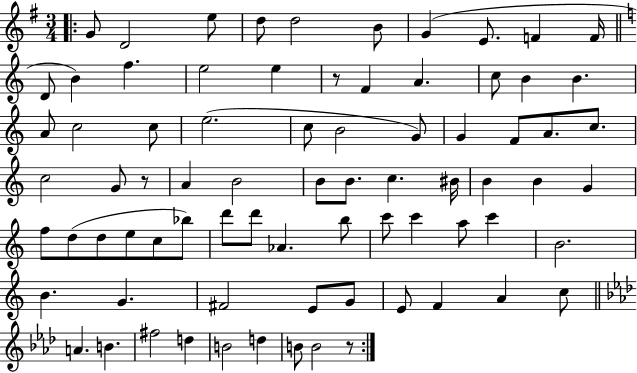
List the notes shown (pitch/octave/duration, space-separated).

G4/e D4/h E5/e D5/e D5/h B4/e G4/q E4/e. F4/q F4/s D4/e B4/q F5/q. E5/h E5/q R/e F4/q A4/q. C5/e B4/q B4/q. A4/e C5/h C5/e E5/h. C5/e B4/h G4/e G4/q F4/e A4/e. C5/e. C5/h G4/e R/e A4/q B4/h B4/e B4/e. C5/q. B#4/s B4/q B4/q G4/q F5/e D5/e D5/e E5/e C5/e Bb5/e D6/e D6/e Ab4/q. B5/e C6/e C6/q A5/e C6/q B4/h. B4/q. G4/q. F#4/h E4/e G4/e E4/e F4/q A4/q C5/e A4/q. B4/q. F#5/h D5/q B4/h D5/q B4/e B4/h R/e